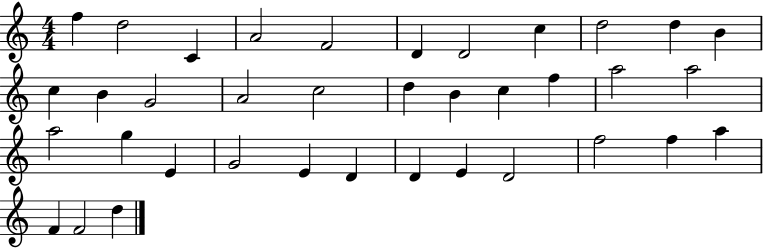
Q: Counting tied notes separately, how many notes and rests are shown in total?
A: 37